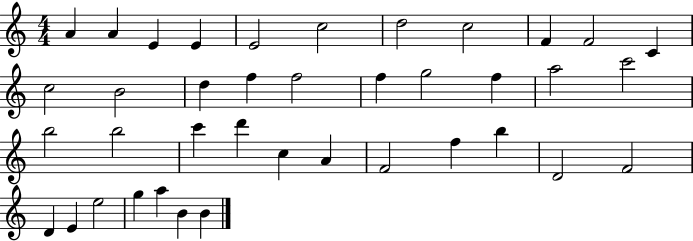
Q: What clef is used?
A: treble